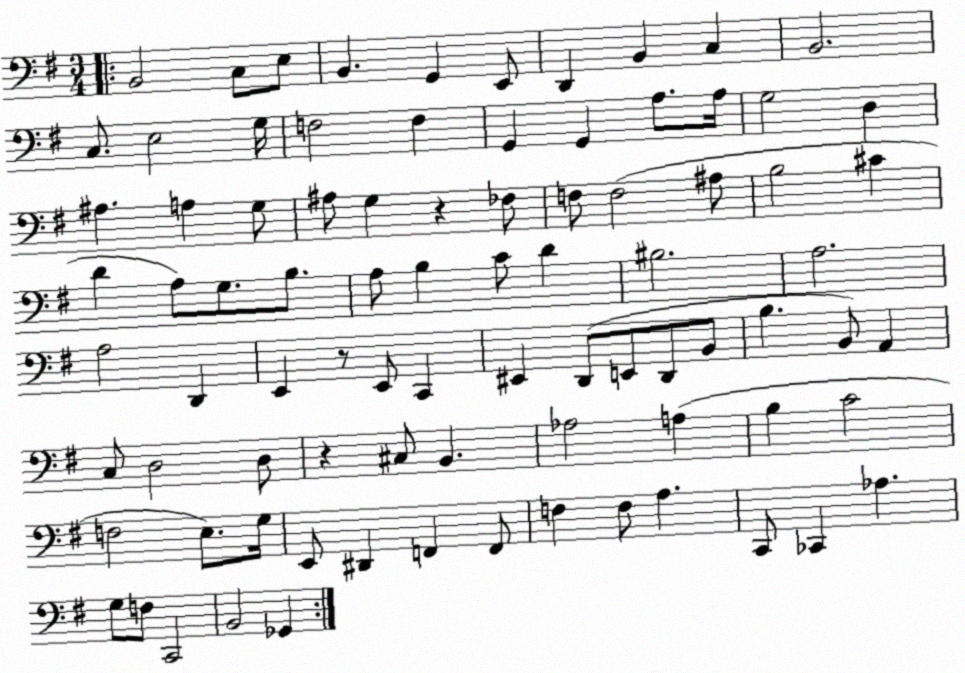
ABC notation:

X:1
T:
M:3/4
L:1/8
K:G clef=bass
|: B,,4 C, E, | B,,3 G,,2 E,, | D,,2 B,,2 C,2 | B,,6 |
C,3/2 E,4 G,/2 | =F,4 =F,2 | G,,2 G,,2 A,3/2 A,/2 | G,4 D,2 |
^A,3 =A,2 G, | ^A, G,2 z2 _F, | =F, (=F,4 ^A, | B,4 ^C2 |
D2 A,) G,3/2 B,3/2 | A, B,2 C D2 | ^B,6 | A,6 |
A,4 D,,2 | E,,2 z E,, C,,2 | ^E,,2 (D,, =E,, D,, B,, | B,3 B,,) A,,2 |
C, D,4 D, | z2 ^C, B,,3 | _A,4 (=A,2 | B,2 C4 |
=F,4 E,3/2) G,/2 | E,, ^D,,2 =F,,2 =F,, | =F,2 =F, A,3 | C,, _C,,2 _A,3 |
G, =F, C,,4 | B,,4 _G,,2 :|